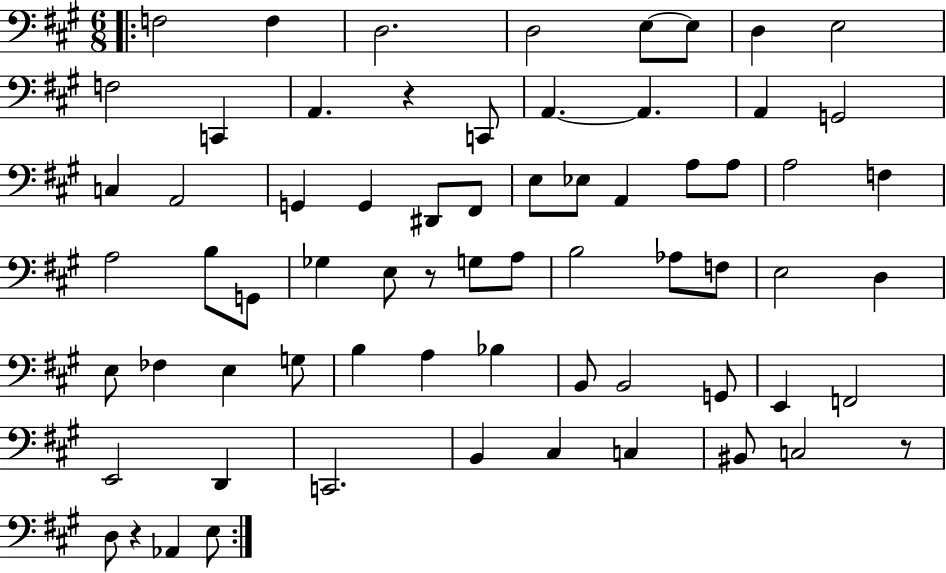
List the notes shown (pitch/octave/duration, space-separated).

F3/h F3/q D3/h. D3/h E3/e E3/e D3/q E3/h F3/h C2/q A2/q. R/q C2/e A2/q. A2/q. A2/q G2/h C3/q A2/h G2/q G2/q D#2/e F#2/e E3/e Eb3/e A2/q A3/e A3/e A3/h F3/q A3/h B3/e G2/e Gb3/q E3/e R/e G3/e A3/e B3/h Ab3/e F3/e E3/h D3/q E3/e Fb3/q E3/q G3/e B3/q A3/q Bb3/q B2/e B2/h G2/e E2/q F2/h E2/h D2/q C2/h. B2/q C#3/q C3/q B#2/e C3/h R/e D3/e R/q Ab2/q E3/e